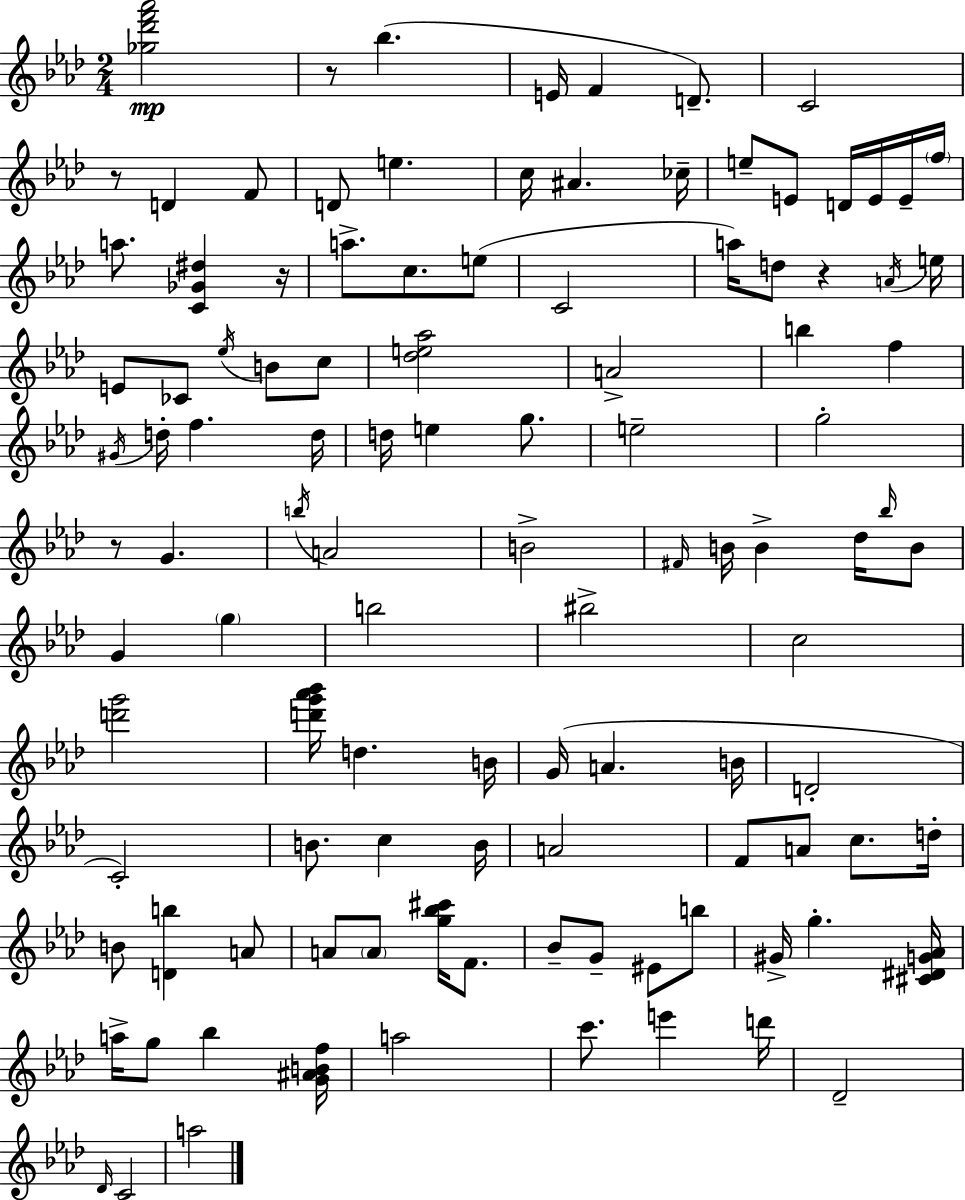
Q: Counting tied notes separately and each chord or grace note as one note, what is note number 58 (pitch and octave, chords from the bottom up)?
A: G4